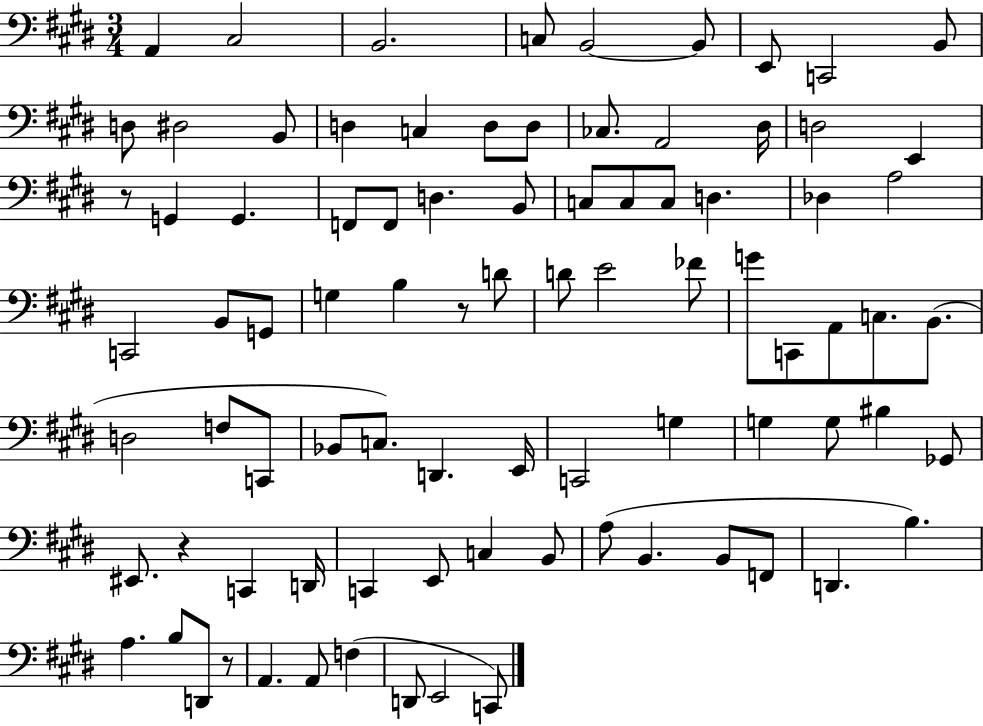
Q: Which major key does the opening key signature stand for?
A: E major